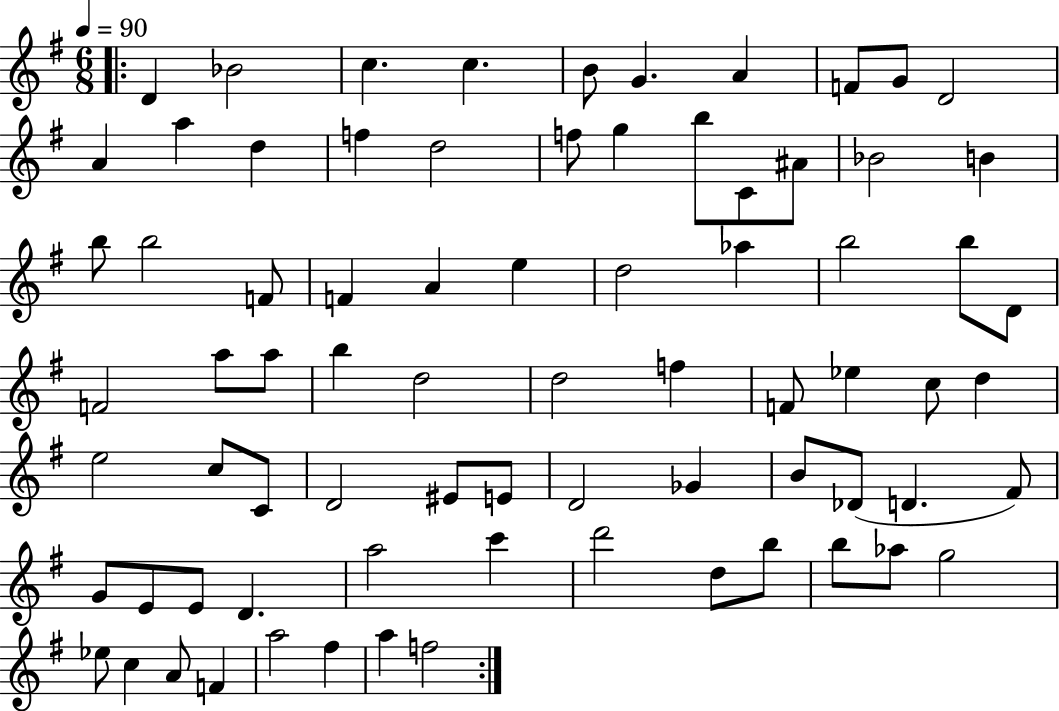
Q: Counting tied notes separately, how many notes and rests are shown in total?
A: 76